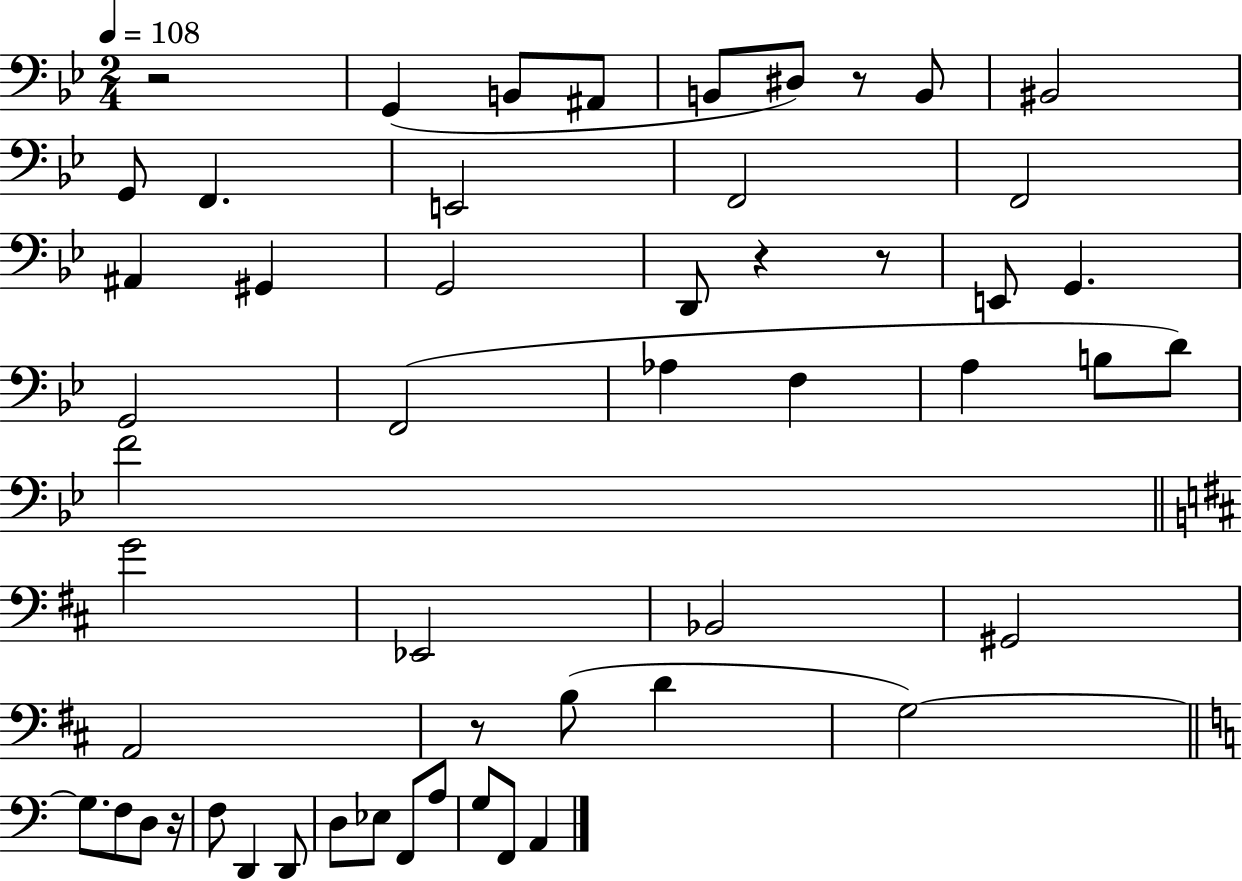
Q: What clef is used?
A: bass